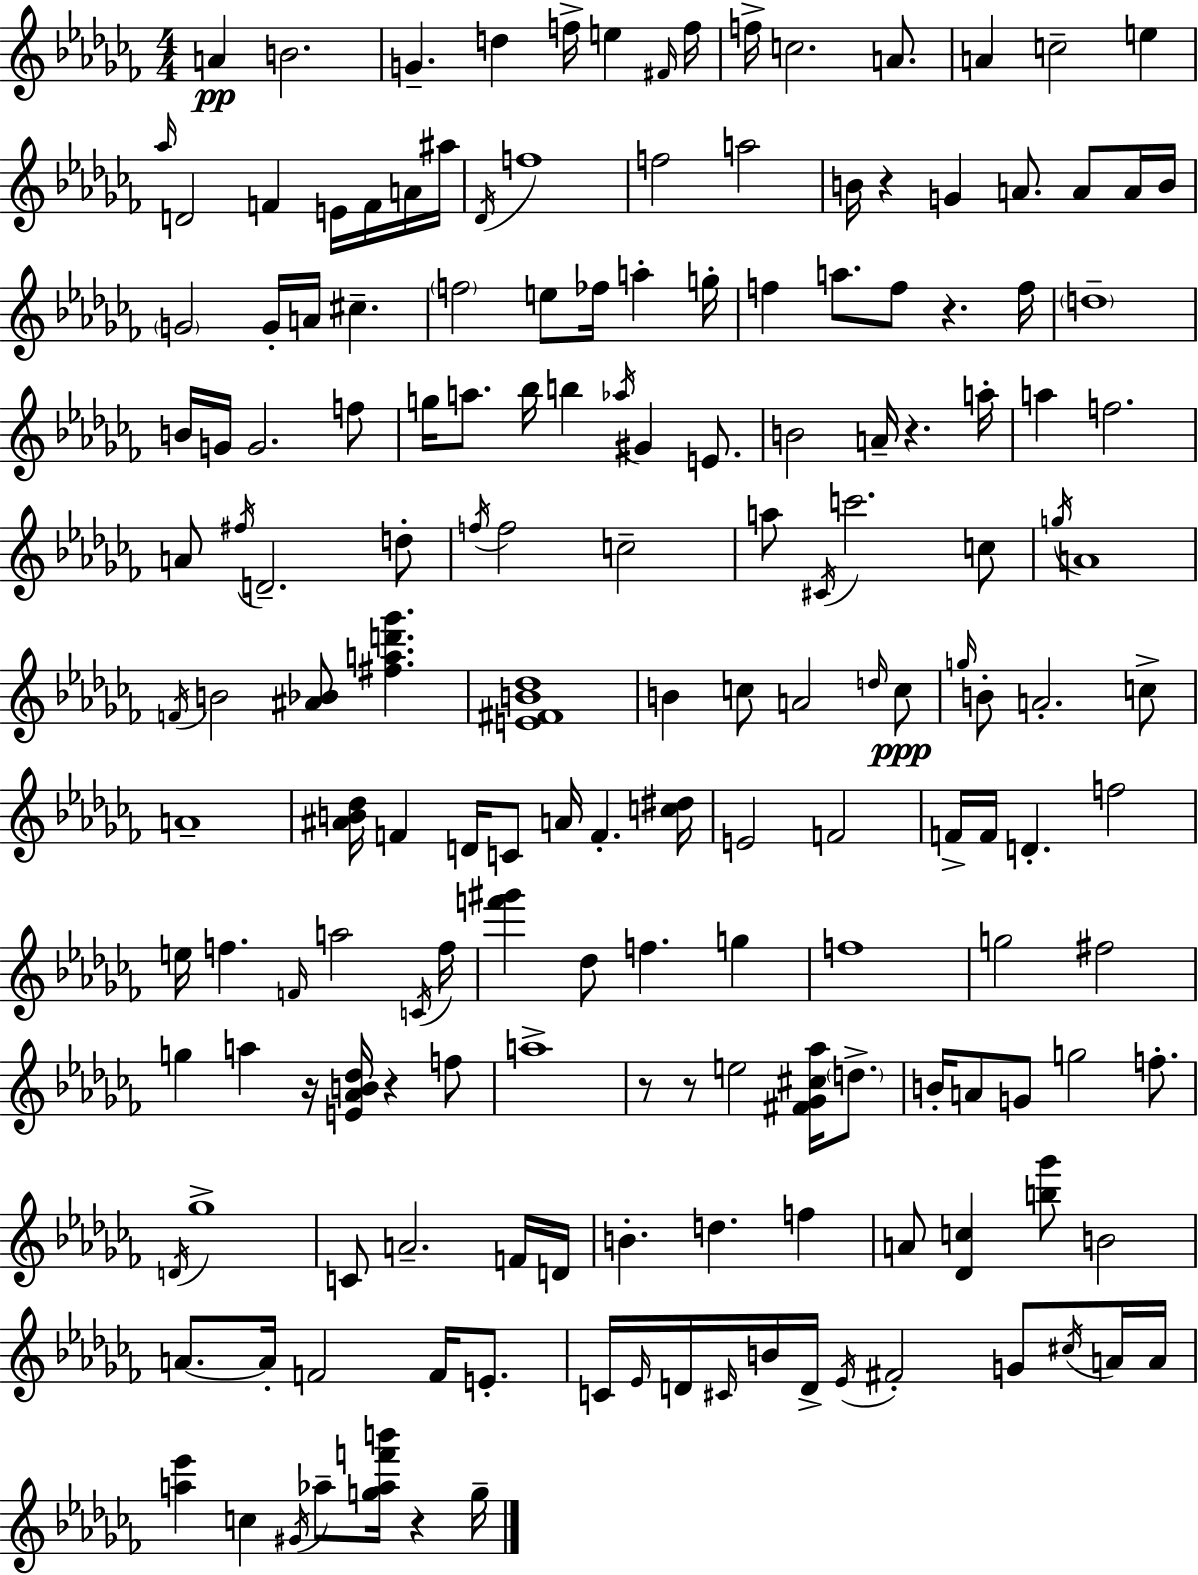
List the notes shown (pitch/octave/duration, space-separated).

A4/q B4/h. G4/q. D5/q F5/s E5/q {F#4/s} F5/s F5/s C5/h. A4/e. A4/q C5/h E5/q {Ab5/s} D4/h F4/q E4/s F4/s A4/s A#5/s {Db4/s} F5/w F5/h A5/h B4/s R/q G4/q A4/e. A4/e A4/s B4/s G4/h G4/s A4/s C#5/q. F5/h E5/e Fb5/s A5/q G5/s F5/q A5/e. F5/e R/q. F5/s D5/w B4/s G4/s G4/h. F5/e G5/s A5/e. Bb5/s B5/q {Ab5/s} G#4/q E4/e. B4/h A4/s R/q. A5/s A5/q F5/h. A4/e {F#5/s} D4/h. D5/e {F5/s} F5/h C5/h A5/e {C#4/s} C6/h. C5/e {G5/s} A4/w {F4/s} B4/h [A#4,Bb4]/e [F#5,A5,D6,Gb6]/q. [E4,F#4,B4,Db5]/w B4/q C5/e A4/h {D5/s} C5/e {G5/s} B4/e A4/h. C5/e A4/w [A#4,B4,Db5]/s F4/q D4/s C4/e A4/s F4/q. [C5,D#5]/s E4/h F4/h F4/s F4/s D4/q. F5/h E5/s F5/q. {F4/s} A5/h {C4/s} F5/s [F6,G#6]/q Db5/e F5/q. G5/q F5/w G5/h F#5/h G5/q A5/q R/s [E4,Ab4,B4,Db5]/s R/q F5/e A5/w R/e R/e E5/h [F#4,Gb4,C#5,Ab5]/s D5/e. B4/s A4/e G4/e G5/h F5/e. {D4/s} Gb5/w C4/e A4/h. F4/s D4/s B4/q. D5/q. F5/q A4/e [Db4,C5]/q [B5,Gb6]/e B4/h A4/e. A4/s F4/h F4/s E4/e. C4/s {Eb4/s} D4/s {C#4/s} B4/s D4/s {Eb4/s} F#4/h G4/e {C#5/s} A4/s A4/s [A5,Eb6]/q C5/q {G#4/s} Ab5/e [G5,Ab5,F6,B6]/s R/q G5/s